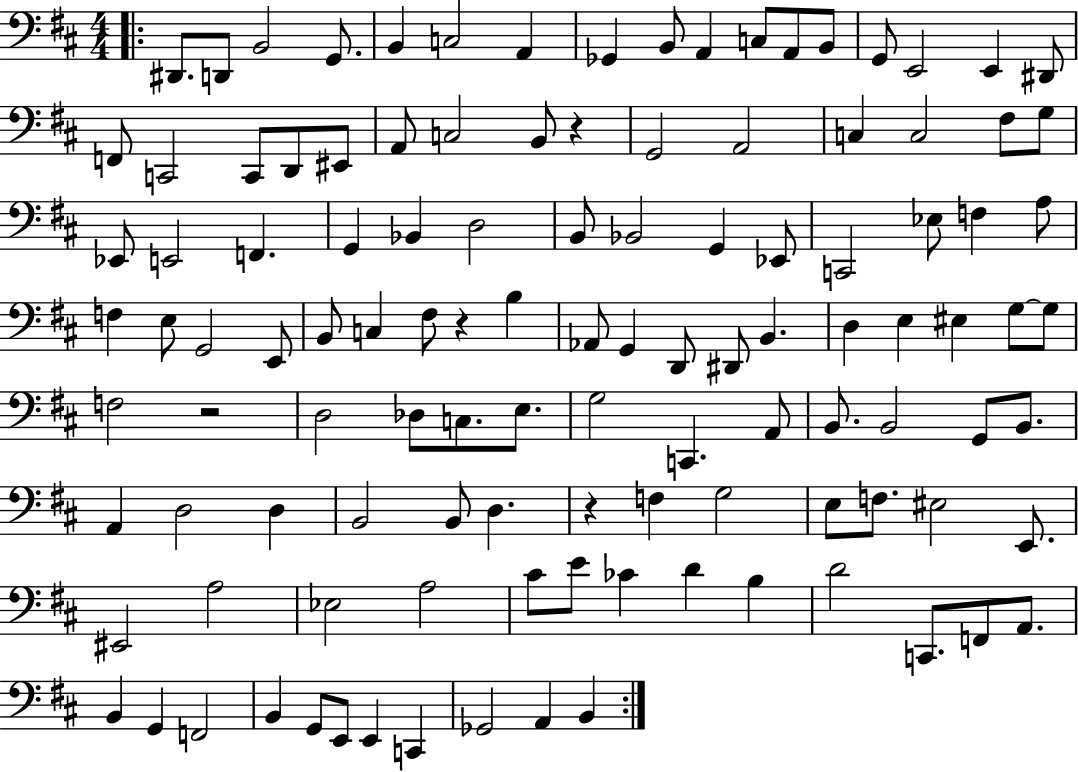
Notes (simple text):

D#2/e. D2/e B2/h G2/e. B2/q C3/h A2/q Gb2/q B2/e A2/q C3/e A2/e B2/e G2/e E2/h E2/q D#2/e F2/e C2/h C2/e D2/e E#2/e A2/e C3/h B2/e R/q G2/h A2/h C3/q C3/h F#3/e G3/e Eb2/e E2/h F2/q. G2/q Bb2/q D3/h B2/e Bb2/h G2/q Eb2/e C2/h Eb3/e F3/q A3/e F3/q E3/e G2/h E2/e B2/e C3/q F#3/e R/q B3/q Ab2/e G2/q D2/e D#2/e B2/q. D3/q E3/q E#3/q G3/e G3/e F3/h R/h D3/h Db3/e C3/e. E3/e. G3/h C2/q. A2/e B2/e. B2/h G2/e B2/e. A2/q D3/h D3/q B2/h B2/e D3/q. R/q F3/q G3/h E3/e F3/e. E#3/h E2/e. E#2/h A3/h Eb3/h A3/h C#4/e E4/e Cb4/q D4/q B3/q D4/h C2/e. F2/e A2/e. B2/q G2/q F2/h B2/q G2/e E2/e E2/q C2/q Gb2/h A2/q B2/q